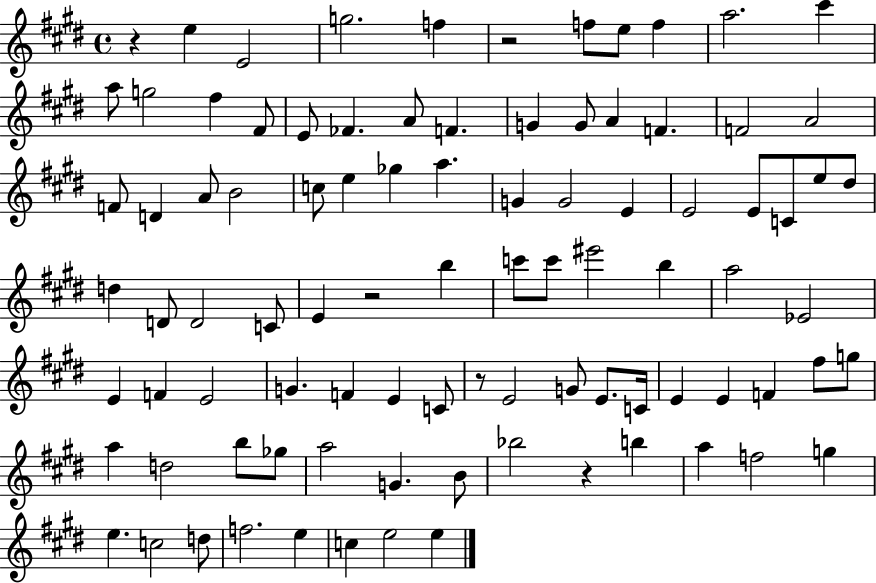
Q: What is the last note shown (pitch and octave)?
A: E5